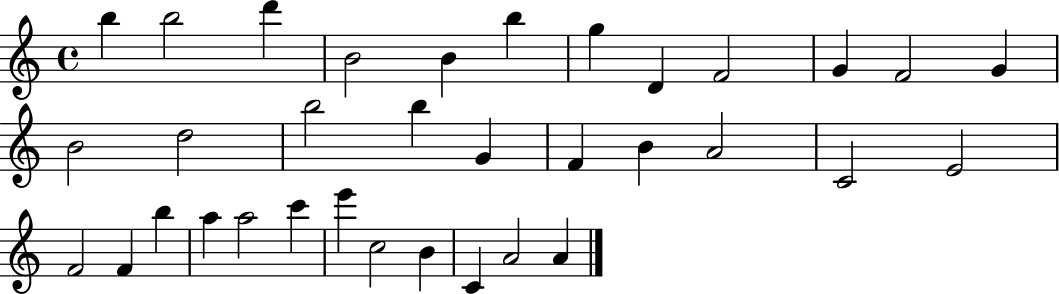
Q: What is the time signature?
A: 4/4